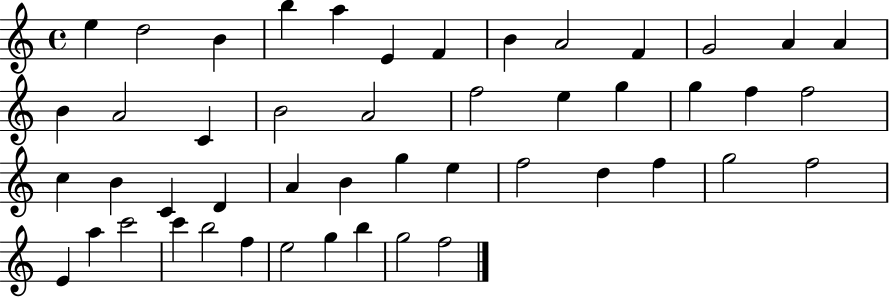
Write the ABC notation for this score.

X:1
T:
M:C
L:1/8
K:C
e2 d4 B2 | b2 a2 E2 F2 | B2 A4 F2 | G4 A2 A2 |
B2 A4 C2 | B4 A4 | f4 e2 g2 | g2 f2 f4 |
c2 B2 C2 D2 | A2 B2 g2 e2 | f4 d2 f2 | g4 f4 |
E2 a2 c'4 | c'2 b4 f2 | e4 g2 b2 | g4 f4 |]